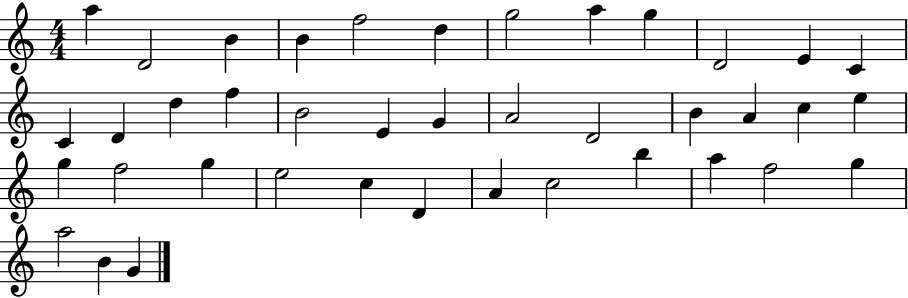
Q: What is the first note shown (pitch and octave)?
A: A5